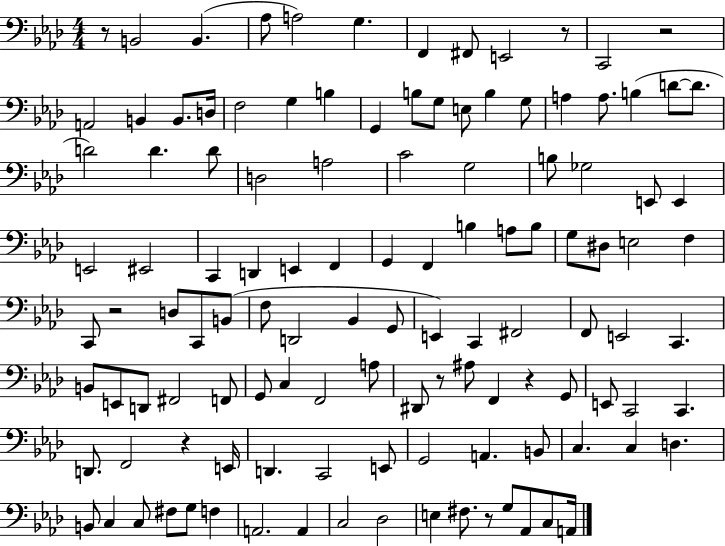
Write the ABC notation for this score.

X:1
T:
M:4/4
L:1/8
K:Ab clef=bass
z =B,,4 (=B,,3 | A, =A,4) G,3 | F,,2 ^F,, =E,,4 z | C,,4 z4 |
=A,,4 =B,,2 =B,,3/2 =D,/2 | F,4 G,2 =B,2 | G,,2 =B, G, =E, =B,2 G, | =A,2 =A,3/2 (=B,2 =D- =D3/2 |
=D4) =D3 =D | =D,4 =A,4 | C4 G,4 | =B, _G,4 =E,, =E,,2 |
=E,,4 ^E,,4 | C,,2 =D,,2 =E,,2 F,,2 | G,,2 F,,2 =B,2 =A, =B, | G, ^D, =E,4 F,2 |
C,, z4 =D, C,, (=B,, | F, =D,,4 B,,2 G,, | =E,,2) C,,2 ^F,,4 | F,, =E,,4 C,,3 |
=B,, =E,, =D,, ^F,,4 =F,, | G,, C,2 F,,4 =A, | ^D,, z ^A, F,,2 z2 G,, | =E,, C,,4 C,,3 |
=D,,3/2 F,,4 z2 =E,,/2 | =D,,3 C,,4 =E,, | G,,4 =A,,3 =B,, | C,3 C,2 =D,3 |
=B,, C,2 C, ^F, G, =F,2 | =A,,6 =A,,2 | C,4 D,4 | =E,2 ^F,3/2 z G, A,, C, =A,,/2 |]